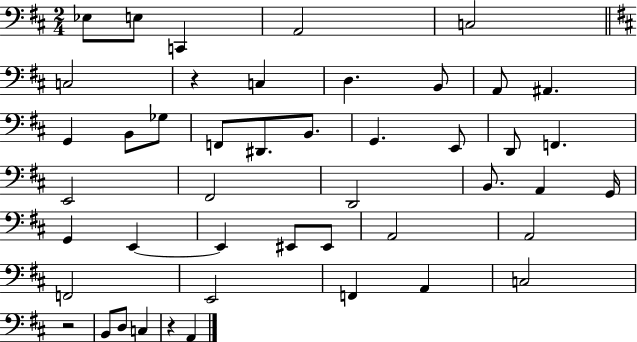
X:1
T:
M:2/4
L:1/8
K:D clef=bass
_E, =E, =C,,2 | A,,4 | =C,4 ||
K:Bm clef=bass
=C,4 | z2 =C,2 | D,3 B,, | A,, ^A,,3 |
G,,2 B,, _G, | =F,, ^D,,3/2 B,,3/2 | G,,3 E,, | D,, =F,,3 |
E,,4 | F,,4 | D,,4 | B,,3/2 A,,2 G,,/2 |
G,,2 E,,2- | E,,2 ^E,, ^E,, | A,,4 | A,,4 |
=F,,4 | E,,4 | =F,,2 A,,2 | =C,4 |
z4 | B,, D, =C,2 | z2 A,,2 |]